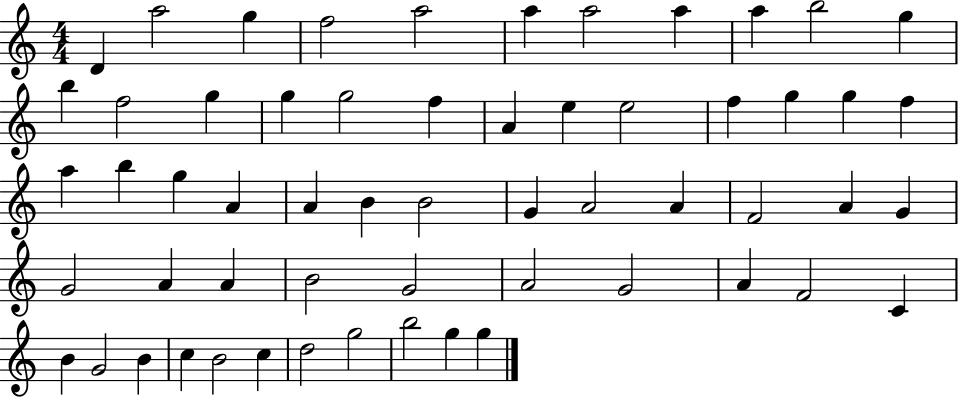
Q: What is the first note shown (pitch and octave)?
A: D4